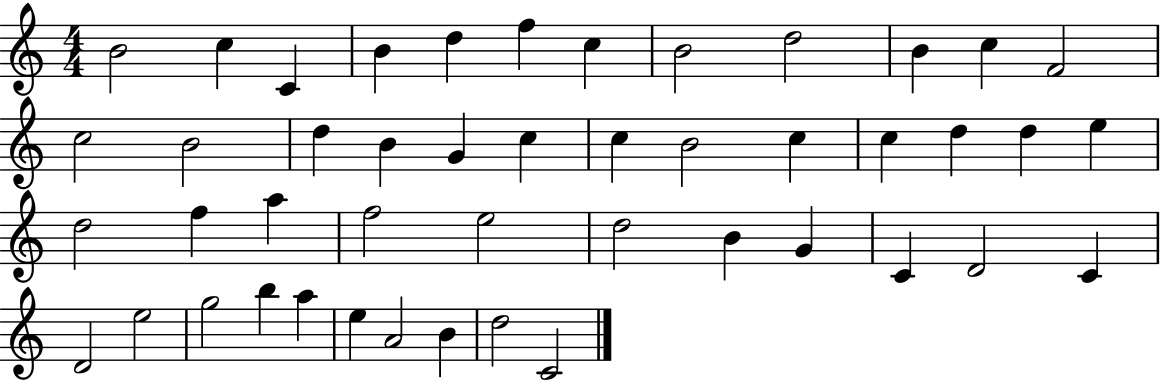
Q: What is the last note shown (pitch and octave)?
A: C4